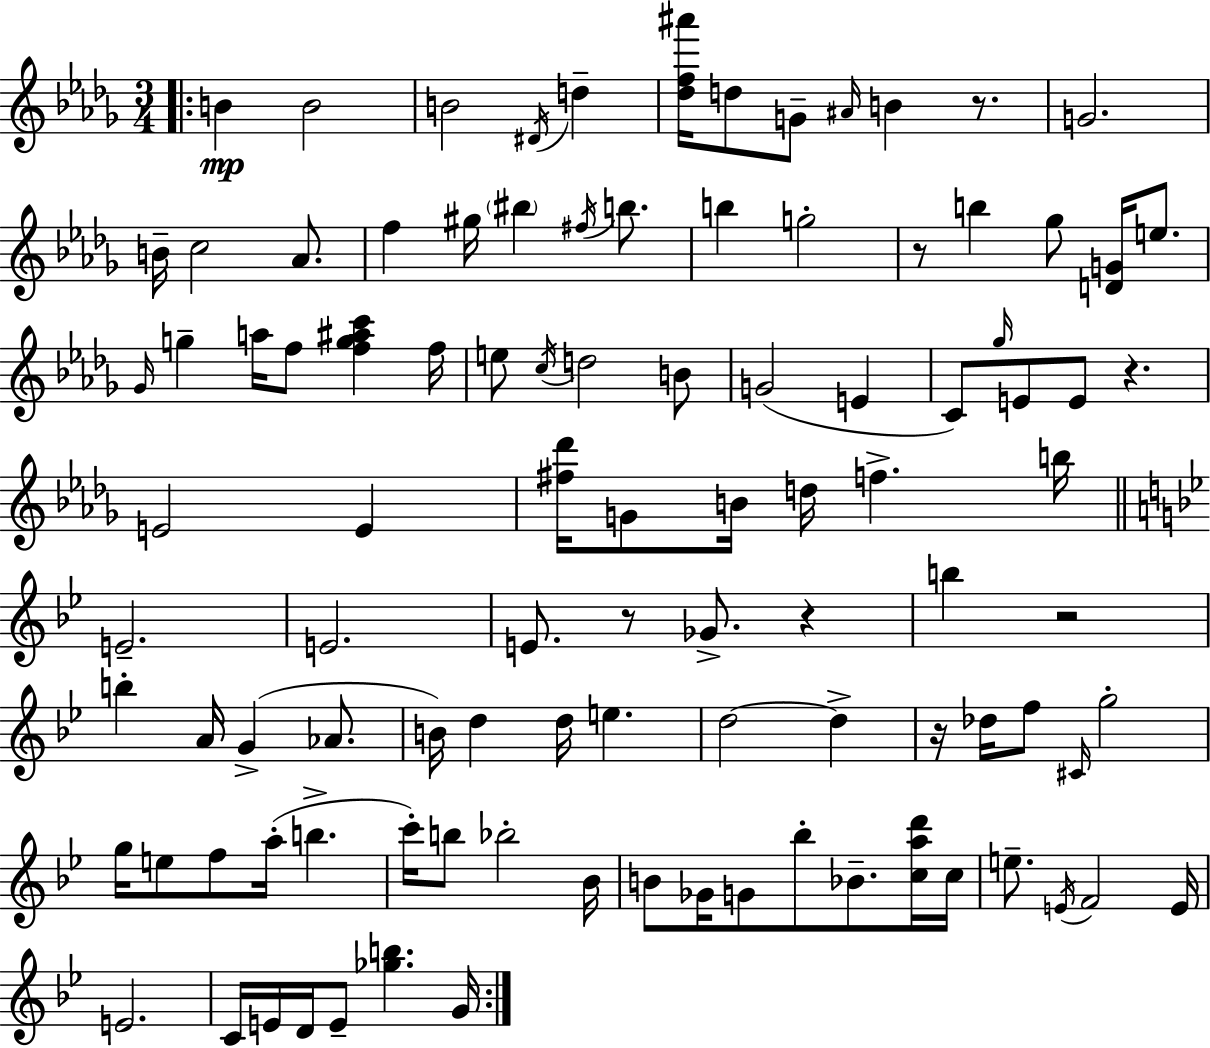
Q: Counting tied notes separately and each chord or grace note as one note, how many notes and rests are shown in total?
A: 102